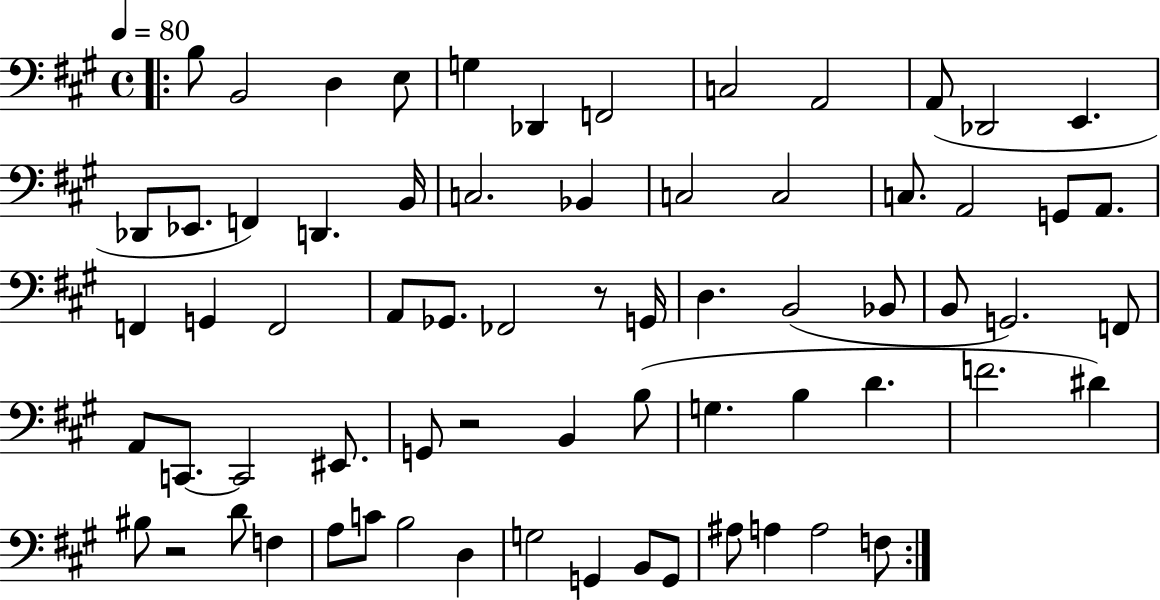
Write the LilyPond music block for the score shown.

{
  \clef bass
  \time 4/4
  \defaultTimeSignature
  \key a \major
  \tempo 4 = 80
  \repeat volta 2 { \bar ".|:" b8 b,2 d4 e8 | g4 des,4 f,2 | c2 a,2 | a,8( des,2 e,4. | \break des,8 ees,8. f,4) d,4. b,16 | c2. bes,4 | c2 c2 | c8. a,2 g,8 a,8. | \break f,4 g,4 f,2 | a,8 ges,8. fes,2 r8 g,16 | d4. b,2( bes,8 | b,8 g,2.) f,8 | \break a,8 c,8.~ c,2 eis,8. | g,8 r2 b,4 b8( | g4. b4 d'4. | f'2. dis'4) | \break bis8 r2 d'8 f4 | a8 c'8 b2 d4 | g2 g,4 b,8 g,8 | ais8 a4 a2 f8 | \break }
}